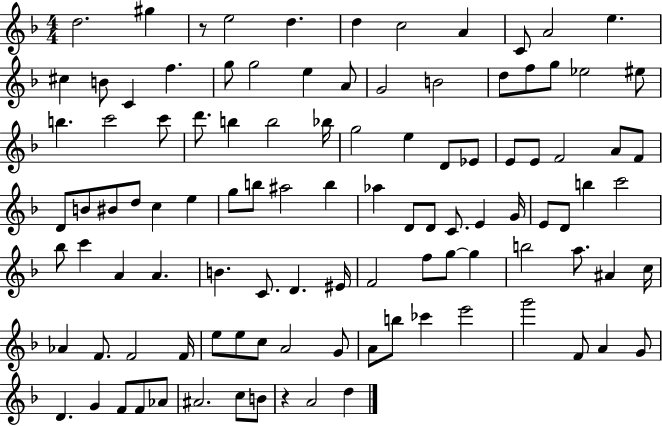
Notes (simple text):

D5/h. G#5/q R/e E5/h D5/q. D5/q C5/h A4/q C4/e A4/h E5/q. C#5/q B4/e C4/q F5/q. G5/e G5/h E5/q A4/e G4/h B4/h D5/e F5/e G5/e Eb5/h E#5/e B5/q. C6/h C6/e D6/e. B5/q B5/h Bb5/s G5/h E5/q D4/e Eb4/e E4/e E4/e F4/h A4/e F4/e D4/e B4/e B#4/e D5/e C5/q E5/q G5/e B5/e A#5/h B5/q Ab5/q D4/e D4/e C4/e. E4/q G4/s E4/e D4/e B5/q C6/h Bb5/e C6/q A4/q A4/q. B4/q. C4/e. D4/q. E#4/s F4/h F5/e G5/e G5/q B5/h A5/e. A#4/q C5/s Ab4/q F4/e. F4/h F4/s E5/e E5/e C5/e A4/h G4/e A4/e B5/e Cb6/q E6/h G6/h F4/e A4/q G4/e D4/q. G4/q F4/e F4/e Ab4/e A#4/h. C5/e B4/e R/q A4/h D5/q